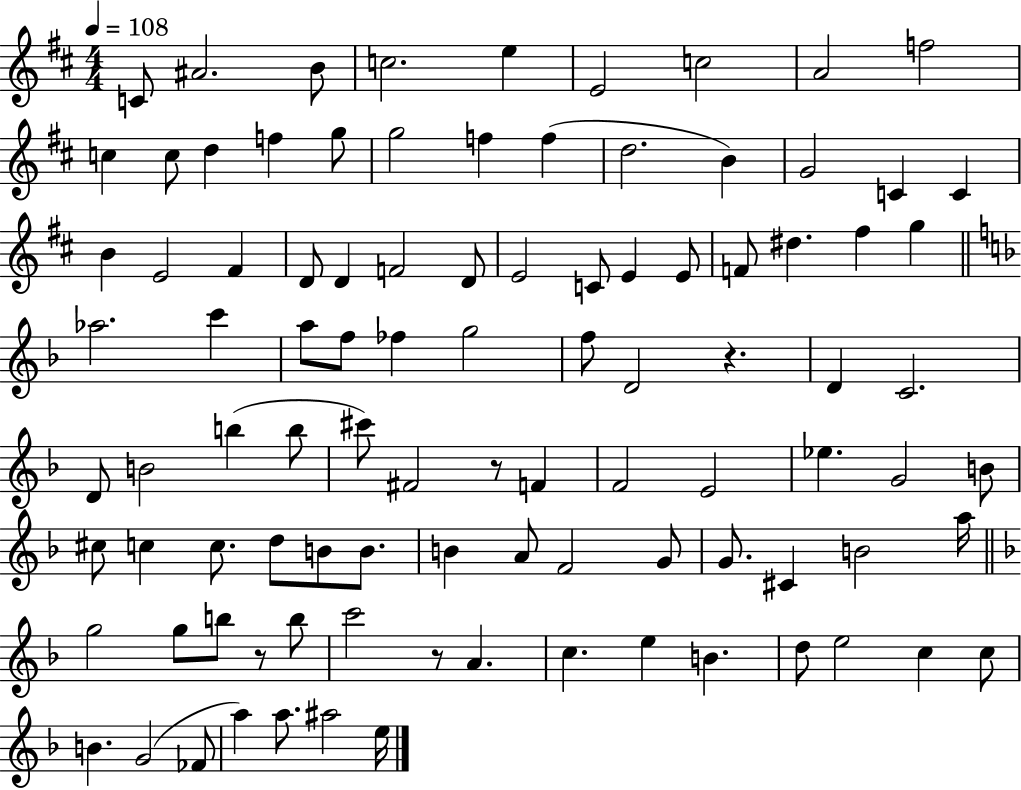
X:1
T:
M:4/4
L:1/8
Q:1/4=108
K:D
=C ^A6 B | =c6 e2 | E4 =c4 | A4 =f4 |
=c2 =c d2 =f2 g | g4 =f2 (=f2 | d6 B2) | G4 =C2 =C2 |
B2 E4 F2 | D D2 =F4 D | E4 =C E2 E | =F ^d3 ^f2 g2 ||
K:Dm
_a6 c'2 | a f _f2 g4 | f D4 z3 | D2 C6 |
D =B4 (=b2 =b | ^c') ^F4 z =F2 | F4 E4 | _e3 G4 =B |
^c =c2 =c3/2 d =B =B3/2 | =B2 A F4 G | G3/2 ^C2 =B4 a/2 ||
K:Dm
g4 g =b z =b | c'4 z A3 | c3 e2 =B3 | d e4 c2 c |
=B3 (G4 _F | a2) a3/2 ^a4 e/2 |]